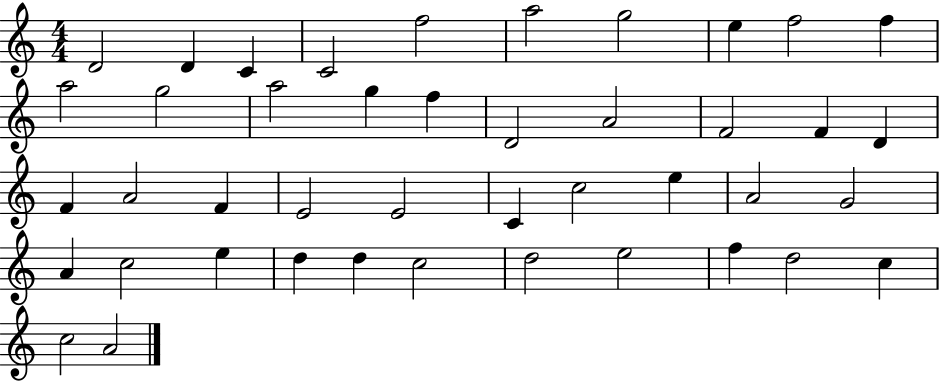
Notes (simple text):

D4/h D4/q C4/q C4/h F5/h A5/h G5/h E5/q F5/h F5/q A5/h G5/h A5/h G5/q F5/q D4/h A4/h F4/h F4/q D4/q F4/q A4/h F4/q E4/h E4/h C4/q C5/h E5/q A4/h G4/h A4/q C5/h E5/q D5/q D5/q C5/h D5/h E5/h F5/q D5/h C5/q C5/h A4/h